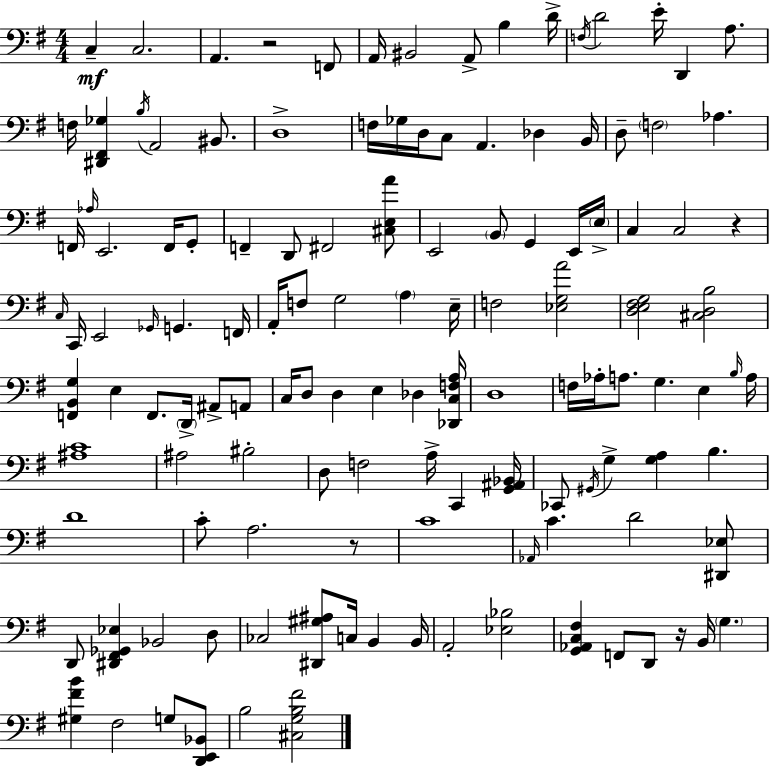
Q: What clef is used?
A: bass